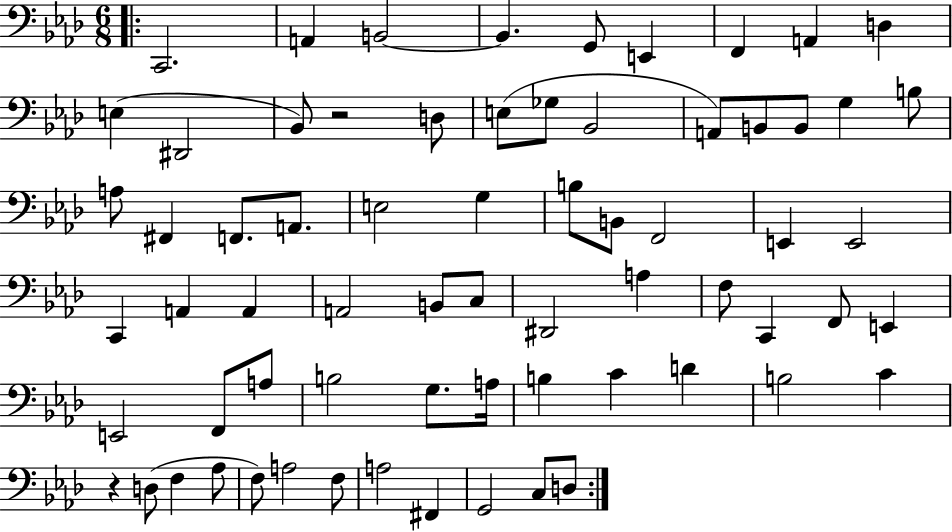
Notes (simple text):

C2/h. A2/q B2/h B2/q. G2/e E2/q F2/q A2/q D3/q E3/q D#2/h Bb2/e R/h D3/e E3/e Gb3/e Bb2/h A2/e B2/e B2/e G3/q B3/e A3/e F#2/q F2/e. A2/e. E3/h G3/q B3/e B2/e F2/h E2/q E2/h C2/q A2/q A2/q A2/h B2/e C3/e D#2/h A3/q F3/e C2/q F2/e E2/q E2/h F2/e A3/e B3/h G3/e. A3/s B3/q C4/q D4/q B3/h C4/q R/q D3/e F3/q Ab3/e F3/e A3/h F3/e A3/h F#2/q G2/h C3/e D3/e